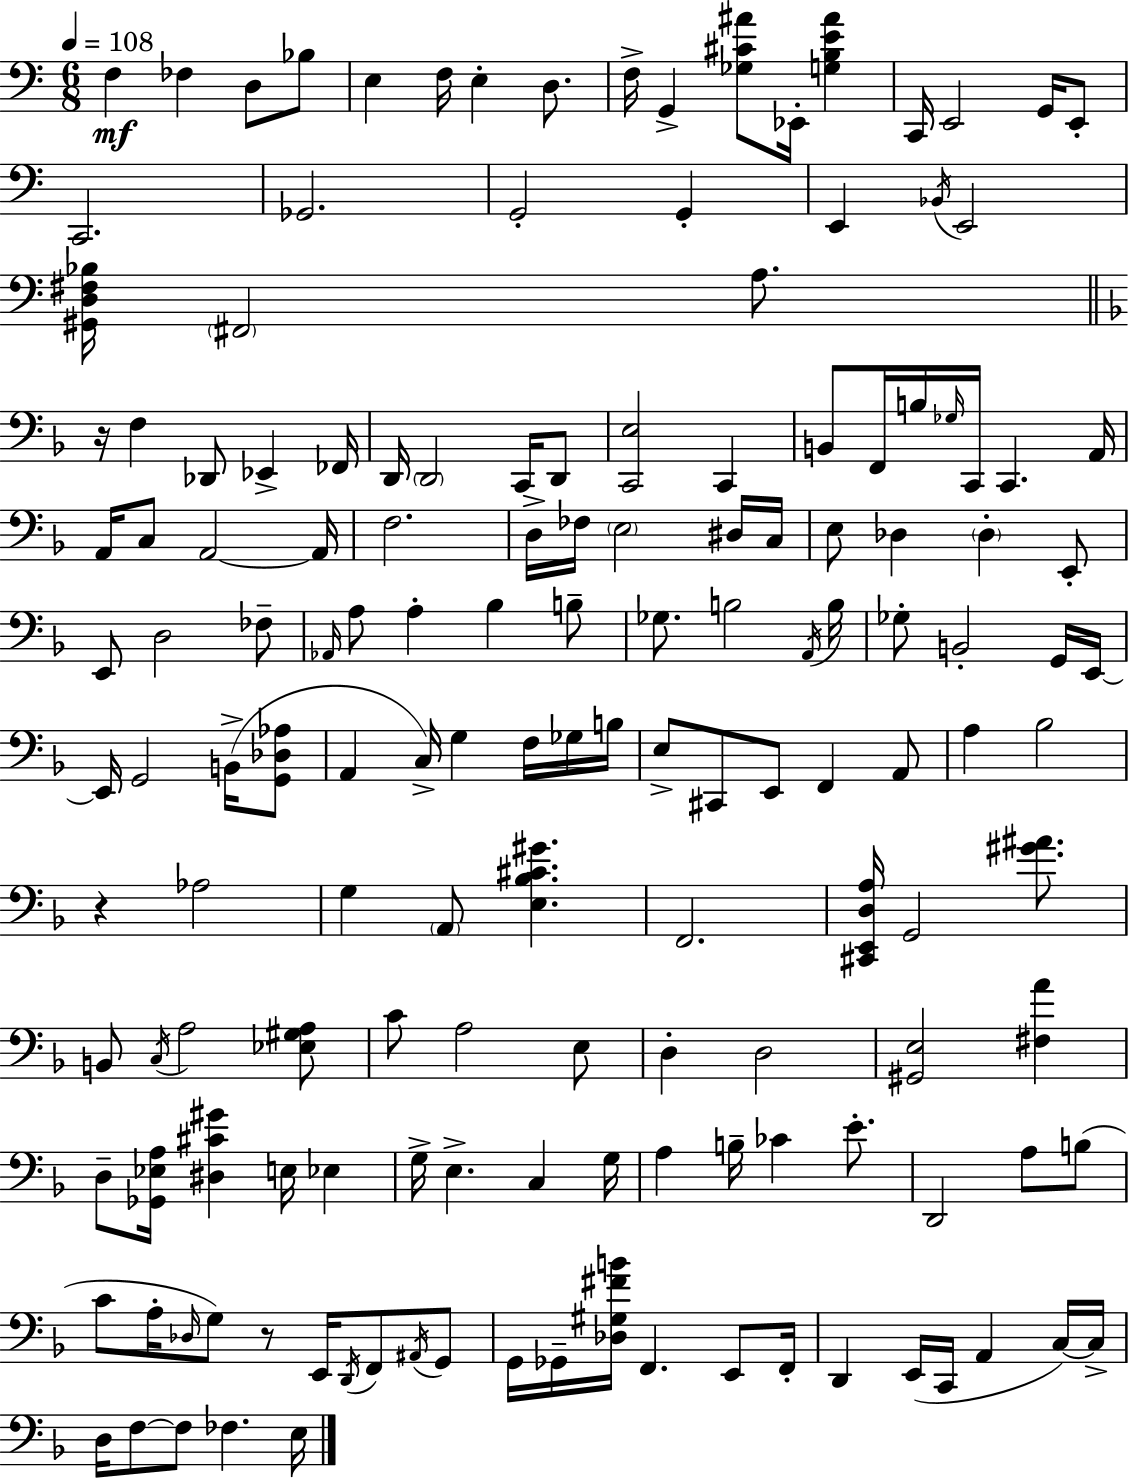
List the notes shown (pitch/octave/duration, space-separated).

F3/q Fb3/q D3/e Bb3/e E3/q F3/s E3/q D3/e. F3/s G2/q [Gb3,C#4,A#4]/e Eb2/s [G3,B3,E4,A#4]/q C2/s E2/h G2/s E2/e C2/h. Gb2/h. G2/h G2/q E2/q {Bb2/s} E2/h [G#2,D3,F#3,Bb3]/s F#2/h A3/e. R/s F3/q Db2/e Eb2/q Fb2/s D2/s D2/h C2/s D2/e [C2,E3]/h C2/q B2/e F2/s B3/s {Gb3/s} C2/s C2/q. A2/s A2/s C3/e A2/h A2/s F3/h. D3/s Fb3/s E3/h D#3/s C3/s E3/e Db3/q Db3/q E2/e E2/e D3/h Fb3/e {Ab2/s} A3/e A3/q Bb3/q B3/e Gb3/e. B3/h {A2/s} B3/s Gb3/e B2/h G2/s E2/s E2/s G2/h B2/s [G2,Db3,Ab3]/e A2/q C3/s G3/q F3/s Gb3/s B3/s E3/e C#2/e E2/e F2/q A2/e A3/q Bb3/h R/q Ab3/h G3/q A2/e [E3,Bb3,C#4,G#4]/q. F2/h. [C#2,E2,D3,A3]/s G2/h [G#4,A#4]/e. B2/e {C3/s} A3/h [Eb3,G#3,A3]/e C4/e A3/h E3/e D3/q D3/h [G#2,E3]/h [F#3,A4]/q D3/e [Gb2,Eb3,A3]/s [D#3,C#4,G#4]/q E3/s Eb3/q G3/s E3/q. C3/q G3/s A3/q B3/s Cb4/q E4/e. D2/h A3/e B3/e C4/e A3/s {Db3/s} G3/e R/e E2/s {D2/s} F2/e {A#2/s} G2/e G2/s Gb2/s [Db3,G#3,F#4,B4]/s F2/q. E2/e F2/s D2/q E2/s C2/s A2/q C3/s C3/s D3/s F3/e F3/e Fb3/q. E3/s